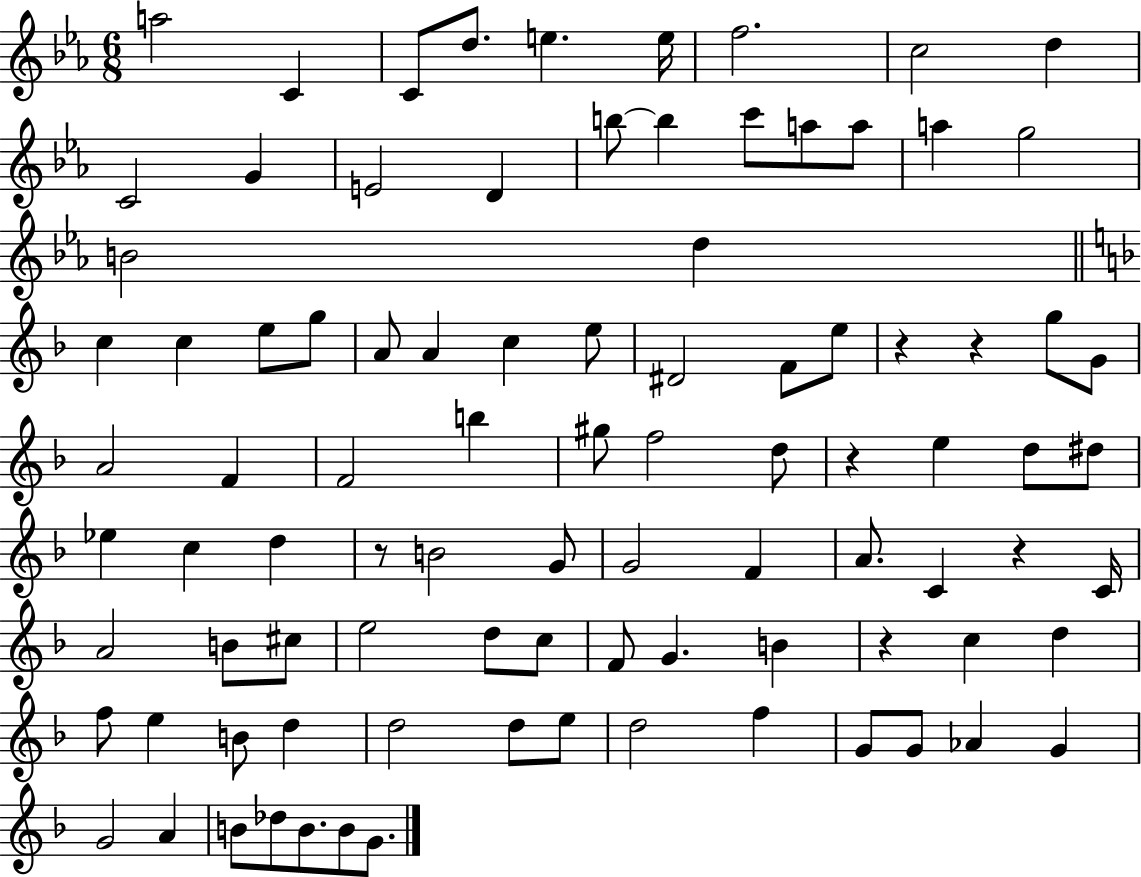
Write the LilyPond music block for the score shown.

{
  \clef treble
  \numericTimeSignature
  \time 6/8
  \key ees \major
  a''2 c'4 | c'8 d''8. e''4. e''16 | f''2. | c''2 d''4 | \break c'2 g'4 | e'2 d'4 | b''8~ b''4 c'''8 a''8 a''8 | a''4 g''2 | \break b'2 d''4 | \bar "||" \break \key f \major c''4 c''4 e''8 g''8 | a'8 a'4 c''4 e''8 | dis'2 f'8 e''8 | r4 r4 g''8 g'8 | \break a'2 f'4 | f'2 b''4 | gis''8 f''2 d''8 | r4 e''4 d''8 dis''8 | \break ees''4 c''4 d''4 | r8 b'2 g'8 | g'2 f'4 | a'8. c'4 r4 c'16 | \break a'2 b'8 cis''8 | e''2 d''8 c''8 | f'8 g'4. b'4 | r4 c''4 d''4 | \break f''8 e''4 b'8 d''4 | d''2 d''8 e''8 | d''2 f''4 | g'8 g'8 aes'4 g'4 | \break g'2 a'4 | b'8 des''8 b'8. b'8 g'8. | \bar "|."
}